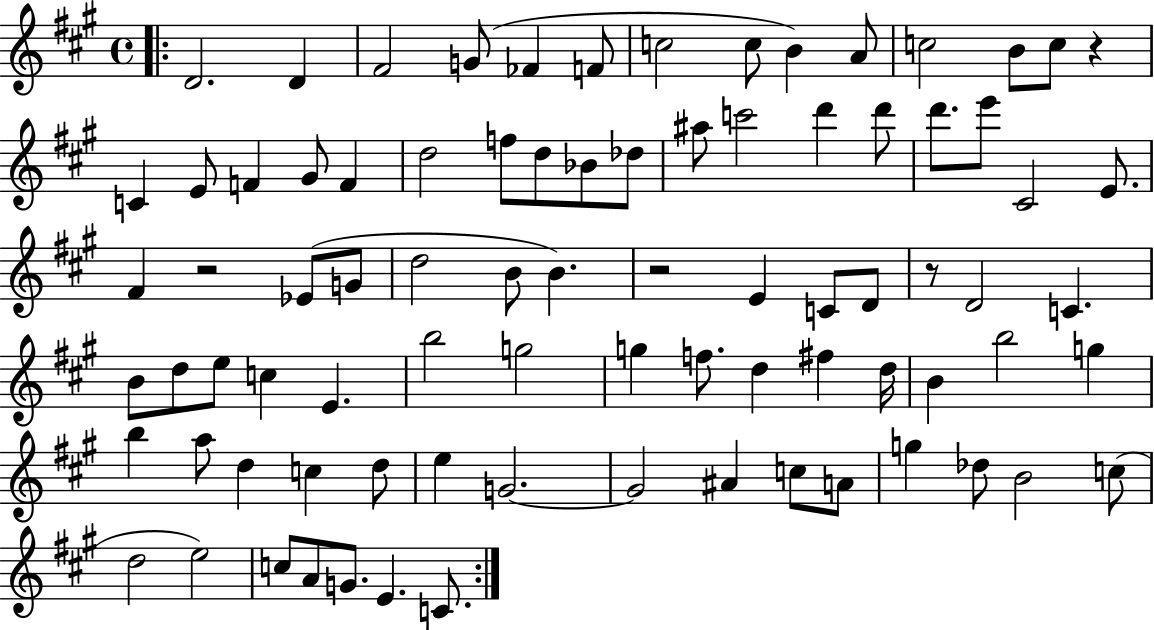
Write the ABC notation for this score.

X:1
T:
M:C
L:1/8
K:A
|: D6 D2 | F4 (=G _F2 =F | =c4 =c B2) A | =c4 B =c z2 |
=C2 E =F2 G =F2 | d4 =f d _B _d | ^a =c'4 d'2 d' | d'3/2 e' C4 E3/2 |
F2 z4 (_E =G | d4 B B3) | z4 E2 =C D | z D4 =C3 |
B d e =c2 E3 | b4 =g4 | =g2 =f3/2 d2 ^f2 d/2 | B2 b4 =g2 |
b2 a d2 =c2 d | e2 =G6- | =G4 ^A2 =c =A | =g2 _d B4 (=c |
d4 e4) | =c A =G3/2 E3 =C3/2 :|